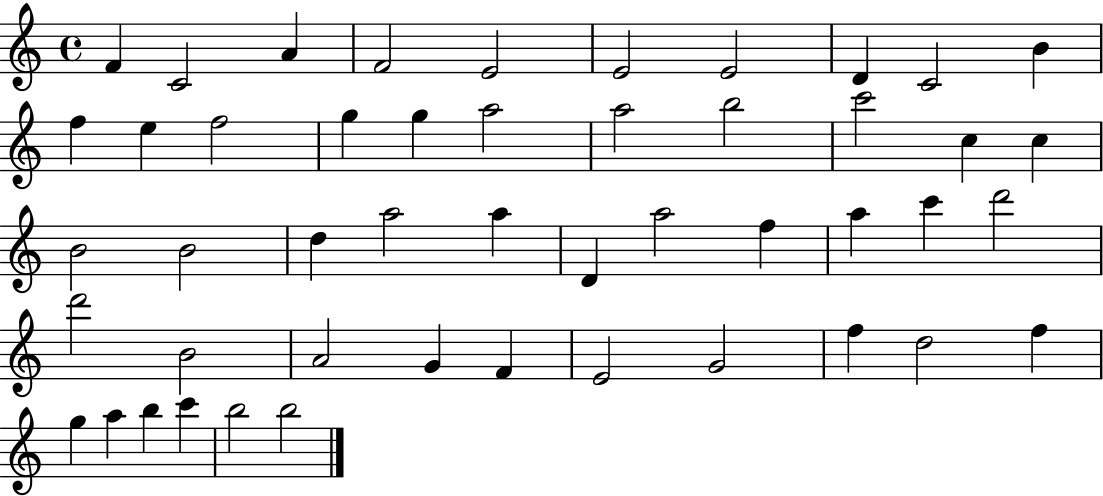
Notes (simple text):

F4/q C4/h A4/q F4/h E4/h E4/h E4/h D4/q C4/h B4/q F5/q E5/q F5/h G5/q G5/q A5/h A5/h B5/h C6/h C5/q C5/q B4/h B4/h D5/q A5/h A5/q D4/q A5/h F5/q A5/q C6/q D6/h D6/h B4/h A4/h G4/q F4/q E4/h G4/h F5/q D5/h F5/q G5/q A5/q B5/q C6/q B5/h B5/h